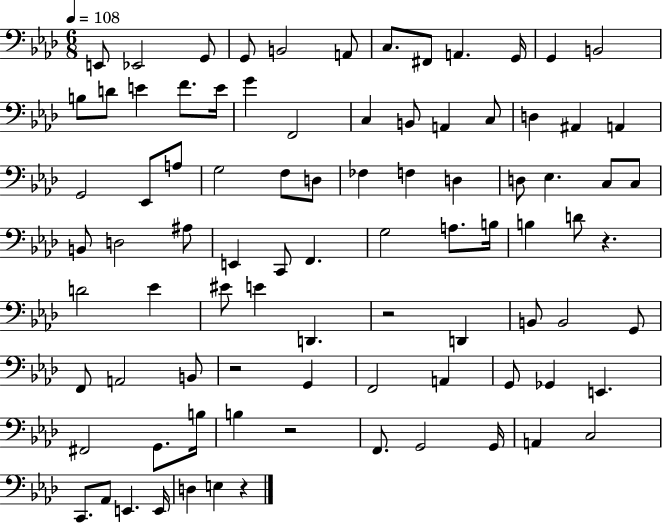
X:1
T:
M:6/8
L:1/8
Q:1/4=108
K:Ab clef=bass
=E,, _E,,4 G,, | G,, =B,,4 =A,, | C,3/2 ^F,, =A,,3 G,,/2 | G,,2 =B,,4 |
=B, =D =E2 F3/2 =E/2 | G2 F,,4 | C,2 =B,, =A,,2 C, | =D,2 ^A,,2 =A,,2 |
G,,4 E,, =A, | G,4 F, =D, | _F,2 =F,2 =D,2 | =D, E,3 C, C, |
=B,, =D,4 ^A, | =E,,2 C,, F,,3 | G,4 =A,3/2 =B,/2 | =B,2 =D z3 |
=D4 E2 | ^E =E2 =D,,3 | z4 =D,,2 | =B,, =B,,4 G,, |
F,, =A,,4 =B,, | z4 G,,2 | F,,4 =A,,2 | G,, _G,,2 =E,,3 |
^F,,4 G,,3/2 =B,/2 | =B,2 z4 | F,,3/2 G,,4 G,,/2 | =A,,2 C,4 |
C,,3/2 A,, =E,,3 =E,,/2 | =D,2 =E,2 z2 |]